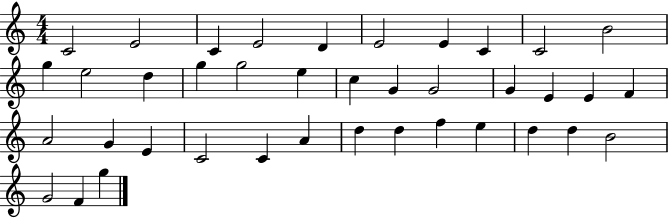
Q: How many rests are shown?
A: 0